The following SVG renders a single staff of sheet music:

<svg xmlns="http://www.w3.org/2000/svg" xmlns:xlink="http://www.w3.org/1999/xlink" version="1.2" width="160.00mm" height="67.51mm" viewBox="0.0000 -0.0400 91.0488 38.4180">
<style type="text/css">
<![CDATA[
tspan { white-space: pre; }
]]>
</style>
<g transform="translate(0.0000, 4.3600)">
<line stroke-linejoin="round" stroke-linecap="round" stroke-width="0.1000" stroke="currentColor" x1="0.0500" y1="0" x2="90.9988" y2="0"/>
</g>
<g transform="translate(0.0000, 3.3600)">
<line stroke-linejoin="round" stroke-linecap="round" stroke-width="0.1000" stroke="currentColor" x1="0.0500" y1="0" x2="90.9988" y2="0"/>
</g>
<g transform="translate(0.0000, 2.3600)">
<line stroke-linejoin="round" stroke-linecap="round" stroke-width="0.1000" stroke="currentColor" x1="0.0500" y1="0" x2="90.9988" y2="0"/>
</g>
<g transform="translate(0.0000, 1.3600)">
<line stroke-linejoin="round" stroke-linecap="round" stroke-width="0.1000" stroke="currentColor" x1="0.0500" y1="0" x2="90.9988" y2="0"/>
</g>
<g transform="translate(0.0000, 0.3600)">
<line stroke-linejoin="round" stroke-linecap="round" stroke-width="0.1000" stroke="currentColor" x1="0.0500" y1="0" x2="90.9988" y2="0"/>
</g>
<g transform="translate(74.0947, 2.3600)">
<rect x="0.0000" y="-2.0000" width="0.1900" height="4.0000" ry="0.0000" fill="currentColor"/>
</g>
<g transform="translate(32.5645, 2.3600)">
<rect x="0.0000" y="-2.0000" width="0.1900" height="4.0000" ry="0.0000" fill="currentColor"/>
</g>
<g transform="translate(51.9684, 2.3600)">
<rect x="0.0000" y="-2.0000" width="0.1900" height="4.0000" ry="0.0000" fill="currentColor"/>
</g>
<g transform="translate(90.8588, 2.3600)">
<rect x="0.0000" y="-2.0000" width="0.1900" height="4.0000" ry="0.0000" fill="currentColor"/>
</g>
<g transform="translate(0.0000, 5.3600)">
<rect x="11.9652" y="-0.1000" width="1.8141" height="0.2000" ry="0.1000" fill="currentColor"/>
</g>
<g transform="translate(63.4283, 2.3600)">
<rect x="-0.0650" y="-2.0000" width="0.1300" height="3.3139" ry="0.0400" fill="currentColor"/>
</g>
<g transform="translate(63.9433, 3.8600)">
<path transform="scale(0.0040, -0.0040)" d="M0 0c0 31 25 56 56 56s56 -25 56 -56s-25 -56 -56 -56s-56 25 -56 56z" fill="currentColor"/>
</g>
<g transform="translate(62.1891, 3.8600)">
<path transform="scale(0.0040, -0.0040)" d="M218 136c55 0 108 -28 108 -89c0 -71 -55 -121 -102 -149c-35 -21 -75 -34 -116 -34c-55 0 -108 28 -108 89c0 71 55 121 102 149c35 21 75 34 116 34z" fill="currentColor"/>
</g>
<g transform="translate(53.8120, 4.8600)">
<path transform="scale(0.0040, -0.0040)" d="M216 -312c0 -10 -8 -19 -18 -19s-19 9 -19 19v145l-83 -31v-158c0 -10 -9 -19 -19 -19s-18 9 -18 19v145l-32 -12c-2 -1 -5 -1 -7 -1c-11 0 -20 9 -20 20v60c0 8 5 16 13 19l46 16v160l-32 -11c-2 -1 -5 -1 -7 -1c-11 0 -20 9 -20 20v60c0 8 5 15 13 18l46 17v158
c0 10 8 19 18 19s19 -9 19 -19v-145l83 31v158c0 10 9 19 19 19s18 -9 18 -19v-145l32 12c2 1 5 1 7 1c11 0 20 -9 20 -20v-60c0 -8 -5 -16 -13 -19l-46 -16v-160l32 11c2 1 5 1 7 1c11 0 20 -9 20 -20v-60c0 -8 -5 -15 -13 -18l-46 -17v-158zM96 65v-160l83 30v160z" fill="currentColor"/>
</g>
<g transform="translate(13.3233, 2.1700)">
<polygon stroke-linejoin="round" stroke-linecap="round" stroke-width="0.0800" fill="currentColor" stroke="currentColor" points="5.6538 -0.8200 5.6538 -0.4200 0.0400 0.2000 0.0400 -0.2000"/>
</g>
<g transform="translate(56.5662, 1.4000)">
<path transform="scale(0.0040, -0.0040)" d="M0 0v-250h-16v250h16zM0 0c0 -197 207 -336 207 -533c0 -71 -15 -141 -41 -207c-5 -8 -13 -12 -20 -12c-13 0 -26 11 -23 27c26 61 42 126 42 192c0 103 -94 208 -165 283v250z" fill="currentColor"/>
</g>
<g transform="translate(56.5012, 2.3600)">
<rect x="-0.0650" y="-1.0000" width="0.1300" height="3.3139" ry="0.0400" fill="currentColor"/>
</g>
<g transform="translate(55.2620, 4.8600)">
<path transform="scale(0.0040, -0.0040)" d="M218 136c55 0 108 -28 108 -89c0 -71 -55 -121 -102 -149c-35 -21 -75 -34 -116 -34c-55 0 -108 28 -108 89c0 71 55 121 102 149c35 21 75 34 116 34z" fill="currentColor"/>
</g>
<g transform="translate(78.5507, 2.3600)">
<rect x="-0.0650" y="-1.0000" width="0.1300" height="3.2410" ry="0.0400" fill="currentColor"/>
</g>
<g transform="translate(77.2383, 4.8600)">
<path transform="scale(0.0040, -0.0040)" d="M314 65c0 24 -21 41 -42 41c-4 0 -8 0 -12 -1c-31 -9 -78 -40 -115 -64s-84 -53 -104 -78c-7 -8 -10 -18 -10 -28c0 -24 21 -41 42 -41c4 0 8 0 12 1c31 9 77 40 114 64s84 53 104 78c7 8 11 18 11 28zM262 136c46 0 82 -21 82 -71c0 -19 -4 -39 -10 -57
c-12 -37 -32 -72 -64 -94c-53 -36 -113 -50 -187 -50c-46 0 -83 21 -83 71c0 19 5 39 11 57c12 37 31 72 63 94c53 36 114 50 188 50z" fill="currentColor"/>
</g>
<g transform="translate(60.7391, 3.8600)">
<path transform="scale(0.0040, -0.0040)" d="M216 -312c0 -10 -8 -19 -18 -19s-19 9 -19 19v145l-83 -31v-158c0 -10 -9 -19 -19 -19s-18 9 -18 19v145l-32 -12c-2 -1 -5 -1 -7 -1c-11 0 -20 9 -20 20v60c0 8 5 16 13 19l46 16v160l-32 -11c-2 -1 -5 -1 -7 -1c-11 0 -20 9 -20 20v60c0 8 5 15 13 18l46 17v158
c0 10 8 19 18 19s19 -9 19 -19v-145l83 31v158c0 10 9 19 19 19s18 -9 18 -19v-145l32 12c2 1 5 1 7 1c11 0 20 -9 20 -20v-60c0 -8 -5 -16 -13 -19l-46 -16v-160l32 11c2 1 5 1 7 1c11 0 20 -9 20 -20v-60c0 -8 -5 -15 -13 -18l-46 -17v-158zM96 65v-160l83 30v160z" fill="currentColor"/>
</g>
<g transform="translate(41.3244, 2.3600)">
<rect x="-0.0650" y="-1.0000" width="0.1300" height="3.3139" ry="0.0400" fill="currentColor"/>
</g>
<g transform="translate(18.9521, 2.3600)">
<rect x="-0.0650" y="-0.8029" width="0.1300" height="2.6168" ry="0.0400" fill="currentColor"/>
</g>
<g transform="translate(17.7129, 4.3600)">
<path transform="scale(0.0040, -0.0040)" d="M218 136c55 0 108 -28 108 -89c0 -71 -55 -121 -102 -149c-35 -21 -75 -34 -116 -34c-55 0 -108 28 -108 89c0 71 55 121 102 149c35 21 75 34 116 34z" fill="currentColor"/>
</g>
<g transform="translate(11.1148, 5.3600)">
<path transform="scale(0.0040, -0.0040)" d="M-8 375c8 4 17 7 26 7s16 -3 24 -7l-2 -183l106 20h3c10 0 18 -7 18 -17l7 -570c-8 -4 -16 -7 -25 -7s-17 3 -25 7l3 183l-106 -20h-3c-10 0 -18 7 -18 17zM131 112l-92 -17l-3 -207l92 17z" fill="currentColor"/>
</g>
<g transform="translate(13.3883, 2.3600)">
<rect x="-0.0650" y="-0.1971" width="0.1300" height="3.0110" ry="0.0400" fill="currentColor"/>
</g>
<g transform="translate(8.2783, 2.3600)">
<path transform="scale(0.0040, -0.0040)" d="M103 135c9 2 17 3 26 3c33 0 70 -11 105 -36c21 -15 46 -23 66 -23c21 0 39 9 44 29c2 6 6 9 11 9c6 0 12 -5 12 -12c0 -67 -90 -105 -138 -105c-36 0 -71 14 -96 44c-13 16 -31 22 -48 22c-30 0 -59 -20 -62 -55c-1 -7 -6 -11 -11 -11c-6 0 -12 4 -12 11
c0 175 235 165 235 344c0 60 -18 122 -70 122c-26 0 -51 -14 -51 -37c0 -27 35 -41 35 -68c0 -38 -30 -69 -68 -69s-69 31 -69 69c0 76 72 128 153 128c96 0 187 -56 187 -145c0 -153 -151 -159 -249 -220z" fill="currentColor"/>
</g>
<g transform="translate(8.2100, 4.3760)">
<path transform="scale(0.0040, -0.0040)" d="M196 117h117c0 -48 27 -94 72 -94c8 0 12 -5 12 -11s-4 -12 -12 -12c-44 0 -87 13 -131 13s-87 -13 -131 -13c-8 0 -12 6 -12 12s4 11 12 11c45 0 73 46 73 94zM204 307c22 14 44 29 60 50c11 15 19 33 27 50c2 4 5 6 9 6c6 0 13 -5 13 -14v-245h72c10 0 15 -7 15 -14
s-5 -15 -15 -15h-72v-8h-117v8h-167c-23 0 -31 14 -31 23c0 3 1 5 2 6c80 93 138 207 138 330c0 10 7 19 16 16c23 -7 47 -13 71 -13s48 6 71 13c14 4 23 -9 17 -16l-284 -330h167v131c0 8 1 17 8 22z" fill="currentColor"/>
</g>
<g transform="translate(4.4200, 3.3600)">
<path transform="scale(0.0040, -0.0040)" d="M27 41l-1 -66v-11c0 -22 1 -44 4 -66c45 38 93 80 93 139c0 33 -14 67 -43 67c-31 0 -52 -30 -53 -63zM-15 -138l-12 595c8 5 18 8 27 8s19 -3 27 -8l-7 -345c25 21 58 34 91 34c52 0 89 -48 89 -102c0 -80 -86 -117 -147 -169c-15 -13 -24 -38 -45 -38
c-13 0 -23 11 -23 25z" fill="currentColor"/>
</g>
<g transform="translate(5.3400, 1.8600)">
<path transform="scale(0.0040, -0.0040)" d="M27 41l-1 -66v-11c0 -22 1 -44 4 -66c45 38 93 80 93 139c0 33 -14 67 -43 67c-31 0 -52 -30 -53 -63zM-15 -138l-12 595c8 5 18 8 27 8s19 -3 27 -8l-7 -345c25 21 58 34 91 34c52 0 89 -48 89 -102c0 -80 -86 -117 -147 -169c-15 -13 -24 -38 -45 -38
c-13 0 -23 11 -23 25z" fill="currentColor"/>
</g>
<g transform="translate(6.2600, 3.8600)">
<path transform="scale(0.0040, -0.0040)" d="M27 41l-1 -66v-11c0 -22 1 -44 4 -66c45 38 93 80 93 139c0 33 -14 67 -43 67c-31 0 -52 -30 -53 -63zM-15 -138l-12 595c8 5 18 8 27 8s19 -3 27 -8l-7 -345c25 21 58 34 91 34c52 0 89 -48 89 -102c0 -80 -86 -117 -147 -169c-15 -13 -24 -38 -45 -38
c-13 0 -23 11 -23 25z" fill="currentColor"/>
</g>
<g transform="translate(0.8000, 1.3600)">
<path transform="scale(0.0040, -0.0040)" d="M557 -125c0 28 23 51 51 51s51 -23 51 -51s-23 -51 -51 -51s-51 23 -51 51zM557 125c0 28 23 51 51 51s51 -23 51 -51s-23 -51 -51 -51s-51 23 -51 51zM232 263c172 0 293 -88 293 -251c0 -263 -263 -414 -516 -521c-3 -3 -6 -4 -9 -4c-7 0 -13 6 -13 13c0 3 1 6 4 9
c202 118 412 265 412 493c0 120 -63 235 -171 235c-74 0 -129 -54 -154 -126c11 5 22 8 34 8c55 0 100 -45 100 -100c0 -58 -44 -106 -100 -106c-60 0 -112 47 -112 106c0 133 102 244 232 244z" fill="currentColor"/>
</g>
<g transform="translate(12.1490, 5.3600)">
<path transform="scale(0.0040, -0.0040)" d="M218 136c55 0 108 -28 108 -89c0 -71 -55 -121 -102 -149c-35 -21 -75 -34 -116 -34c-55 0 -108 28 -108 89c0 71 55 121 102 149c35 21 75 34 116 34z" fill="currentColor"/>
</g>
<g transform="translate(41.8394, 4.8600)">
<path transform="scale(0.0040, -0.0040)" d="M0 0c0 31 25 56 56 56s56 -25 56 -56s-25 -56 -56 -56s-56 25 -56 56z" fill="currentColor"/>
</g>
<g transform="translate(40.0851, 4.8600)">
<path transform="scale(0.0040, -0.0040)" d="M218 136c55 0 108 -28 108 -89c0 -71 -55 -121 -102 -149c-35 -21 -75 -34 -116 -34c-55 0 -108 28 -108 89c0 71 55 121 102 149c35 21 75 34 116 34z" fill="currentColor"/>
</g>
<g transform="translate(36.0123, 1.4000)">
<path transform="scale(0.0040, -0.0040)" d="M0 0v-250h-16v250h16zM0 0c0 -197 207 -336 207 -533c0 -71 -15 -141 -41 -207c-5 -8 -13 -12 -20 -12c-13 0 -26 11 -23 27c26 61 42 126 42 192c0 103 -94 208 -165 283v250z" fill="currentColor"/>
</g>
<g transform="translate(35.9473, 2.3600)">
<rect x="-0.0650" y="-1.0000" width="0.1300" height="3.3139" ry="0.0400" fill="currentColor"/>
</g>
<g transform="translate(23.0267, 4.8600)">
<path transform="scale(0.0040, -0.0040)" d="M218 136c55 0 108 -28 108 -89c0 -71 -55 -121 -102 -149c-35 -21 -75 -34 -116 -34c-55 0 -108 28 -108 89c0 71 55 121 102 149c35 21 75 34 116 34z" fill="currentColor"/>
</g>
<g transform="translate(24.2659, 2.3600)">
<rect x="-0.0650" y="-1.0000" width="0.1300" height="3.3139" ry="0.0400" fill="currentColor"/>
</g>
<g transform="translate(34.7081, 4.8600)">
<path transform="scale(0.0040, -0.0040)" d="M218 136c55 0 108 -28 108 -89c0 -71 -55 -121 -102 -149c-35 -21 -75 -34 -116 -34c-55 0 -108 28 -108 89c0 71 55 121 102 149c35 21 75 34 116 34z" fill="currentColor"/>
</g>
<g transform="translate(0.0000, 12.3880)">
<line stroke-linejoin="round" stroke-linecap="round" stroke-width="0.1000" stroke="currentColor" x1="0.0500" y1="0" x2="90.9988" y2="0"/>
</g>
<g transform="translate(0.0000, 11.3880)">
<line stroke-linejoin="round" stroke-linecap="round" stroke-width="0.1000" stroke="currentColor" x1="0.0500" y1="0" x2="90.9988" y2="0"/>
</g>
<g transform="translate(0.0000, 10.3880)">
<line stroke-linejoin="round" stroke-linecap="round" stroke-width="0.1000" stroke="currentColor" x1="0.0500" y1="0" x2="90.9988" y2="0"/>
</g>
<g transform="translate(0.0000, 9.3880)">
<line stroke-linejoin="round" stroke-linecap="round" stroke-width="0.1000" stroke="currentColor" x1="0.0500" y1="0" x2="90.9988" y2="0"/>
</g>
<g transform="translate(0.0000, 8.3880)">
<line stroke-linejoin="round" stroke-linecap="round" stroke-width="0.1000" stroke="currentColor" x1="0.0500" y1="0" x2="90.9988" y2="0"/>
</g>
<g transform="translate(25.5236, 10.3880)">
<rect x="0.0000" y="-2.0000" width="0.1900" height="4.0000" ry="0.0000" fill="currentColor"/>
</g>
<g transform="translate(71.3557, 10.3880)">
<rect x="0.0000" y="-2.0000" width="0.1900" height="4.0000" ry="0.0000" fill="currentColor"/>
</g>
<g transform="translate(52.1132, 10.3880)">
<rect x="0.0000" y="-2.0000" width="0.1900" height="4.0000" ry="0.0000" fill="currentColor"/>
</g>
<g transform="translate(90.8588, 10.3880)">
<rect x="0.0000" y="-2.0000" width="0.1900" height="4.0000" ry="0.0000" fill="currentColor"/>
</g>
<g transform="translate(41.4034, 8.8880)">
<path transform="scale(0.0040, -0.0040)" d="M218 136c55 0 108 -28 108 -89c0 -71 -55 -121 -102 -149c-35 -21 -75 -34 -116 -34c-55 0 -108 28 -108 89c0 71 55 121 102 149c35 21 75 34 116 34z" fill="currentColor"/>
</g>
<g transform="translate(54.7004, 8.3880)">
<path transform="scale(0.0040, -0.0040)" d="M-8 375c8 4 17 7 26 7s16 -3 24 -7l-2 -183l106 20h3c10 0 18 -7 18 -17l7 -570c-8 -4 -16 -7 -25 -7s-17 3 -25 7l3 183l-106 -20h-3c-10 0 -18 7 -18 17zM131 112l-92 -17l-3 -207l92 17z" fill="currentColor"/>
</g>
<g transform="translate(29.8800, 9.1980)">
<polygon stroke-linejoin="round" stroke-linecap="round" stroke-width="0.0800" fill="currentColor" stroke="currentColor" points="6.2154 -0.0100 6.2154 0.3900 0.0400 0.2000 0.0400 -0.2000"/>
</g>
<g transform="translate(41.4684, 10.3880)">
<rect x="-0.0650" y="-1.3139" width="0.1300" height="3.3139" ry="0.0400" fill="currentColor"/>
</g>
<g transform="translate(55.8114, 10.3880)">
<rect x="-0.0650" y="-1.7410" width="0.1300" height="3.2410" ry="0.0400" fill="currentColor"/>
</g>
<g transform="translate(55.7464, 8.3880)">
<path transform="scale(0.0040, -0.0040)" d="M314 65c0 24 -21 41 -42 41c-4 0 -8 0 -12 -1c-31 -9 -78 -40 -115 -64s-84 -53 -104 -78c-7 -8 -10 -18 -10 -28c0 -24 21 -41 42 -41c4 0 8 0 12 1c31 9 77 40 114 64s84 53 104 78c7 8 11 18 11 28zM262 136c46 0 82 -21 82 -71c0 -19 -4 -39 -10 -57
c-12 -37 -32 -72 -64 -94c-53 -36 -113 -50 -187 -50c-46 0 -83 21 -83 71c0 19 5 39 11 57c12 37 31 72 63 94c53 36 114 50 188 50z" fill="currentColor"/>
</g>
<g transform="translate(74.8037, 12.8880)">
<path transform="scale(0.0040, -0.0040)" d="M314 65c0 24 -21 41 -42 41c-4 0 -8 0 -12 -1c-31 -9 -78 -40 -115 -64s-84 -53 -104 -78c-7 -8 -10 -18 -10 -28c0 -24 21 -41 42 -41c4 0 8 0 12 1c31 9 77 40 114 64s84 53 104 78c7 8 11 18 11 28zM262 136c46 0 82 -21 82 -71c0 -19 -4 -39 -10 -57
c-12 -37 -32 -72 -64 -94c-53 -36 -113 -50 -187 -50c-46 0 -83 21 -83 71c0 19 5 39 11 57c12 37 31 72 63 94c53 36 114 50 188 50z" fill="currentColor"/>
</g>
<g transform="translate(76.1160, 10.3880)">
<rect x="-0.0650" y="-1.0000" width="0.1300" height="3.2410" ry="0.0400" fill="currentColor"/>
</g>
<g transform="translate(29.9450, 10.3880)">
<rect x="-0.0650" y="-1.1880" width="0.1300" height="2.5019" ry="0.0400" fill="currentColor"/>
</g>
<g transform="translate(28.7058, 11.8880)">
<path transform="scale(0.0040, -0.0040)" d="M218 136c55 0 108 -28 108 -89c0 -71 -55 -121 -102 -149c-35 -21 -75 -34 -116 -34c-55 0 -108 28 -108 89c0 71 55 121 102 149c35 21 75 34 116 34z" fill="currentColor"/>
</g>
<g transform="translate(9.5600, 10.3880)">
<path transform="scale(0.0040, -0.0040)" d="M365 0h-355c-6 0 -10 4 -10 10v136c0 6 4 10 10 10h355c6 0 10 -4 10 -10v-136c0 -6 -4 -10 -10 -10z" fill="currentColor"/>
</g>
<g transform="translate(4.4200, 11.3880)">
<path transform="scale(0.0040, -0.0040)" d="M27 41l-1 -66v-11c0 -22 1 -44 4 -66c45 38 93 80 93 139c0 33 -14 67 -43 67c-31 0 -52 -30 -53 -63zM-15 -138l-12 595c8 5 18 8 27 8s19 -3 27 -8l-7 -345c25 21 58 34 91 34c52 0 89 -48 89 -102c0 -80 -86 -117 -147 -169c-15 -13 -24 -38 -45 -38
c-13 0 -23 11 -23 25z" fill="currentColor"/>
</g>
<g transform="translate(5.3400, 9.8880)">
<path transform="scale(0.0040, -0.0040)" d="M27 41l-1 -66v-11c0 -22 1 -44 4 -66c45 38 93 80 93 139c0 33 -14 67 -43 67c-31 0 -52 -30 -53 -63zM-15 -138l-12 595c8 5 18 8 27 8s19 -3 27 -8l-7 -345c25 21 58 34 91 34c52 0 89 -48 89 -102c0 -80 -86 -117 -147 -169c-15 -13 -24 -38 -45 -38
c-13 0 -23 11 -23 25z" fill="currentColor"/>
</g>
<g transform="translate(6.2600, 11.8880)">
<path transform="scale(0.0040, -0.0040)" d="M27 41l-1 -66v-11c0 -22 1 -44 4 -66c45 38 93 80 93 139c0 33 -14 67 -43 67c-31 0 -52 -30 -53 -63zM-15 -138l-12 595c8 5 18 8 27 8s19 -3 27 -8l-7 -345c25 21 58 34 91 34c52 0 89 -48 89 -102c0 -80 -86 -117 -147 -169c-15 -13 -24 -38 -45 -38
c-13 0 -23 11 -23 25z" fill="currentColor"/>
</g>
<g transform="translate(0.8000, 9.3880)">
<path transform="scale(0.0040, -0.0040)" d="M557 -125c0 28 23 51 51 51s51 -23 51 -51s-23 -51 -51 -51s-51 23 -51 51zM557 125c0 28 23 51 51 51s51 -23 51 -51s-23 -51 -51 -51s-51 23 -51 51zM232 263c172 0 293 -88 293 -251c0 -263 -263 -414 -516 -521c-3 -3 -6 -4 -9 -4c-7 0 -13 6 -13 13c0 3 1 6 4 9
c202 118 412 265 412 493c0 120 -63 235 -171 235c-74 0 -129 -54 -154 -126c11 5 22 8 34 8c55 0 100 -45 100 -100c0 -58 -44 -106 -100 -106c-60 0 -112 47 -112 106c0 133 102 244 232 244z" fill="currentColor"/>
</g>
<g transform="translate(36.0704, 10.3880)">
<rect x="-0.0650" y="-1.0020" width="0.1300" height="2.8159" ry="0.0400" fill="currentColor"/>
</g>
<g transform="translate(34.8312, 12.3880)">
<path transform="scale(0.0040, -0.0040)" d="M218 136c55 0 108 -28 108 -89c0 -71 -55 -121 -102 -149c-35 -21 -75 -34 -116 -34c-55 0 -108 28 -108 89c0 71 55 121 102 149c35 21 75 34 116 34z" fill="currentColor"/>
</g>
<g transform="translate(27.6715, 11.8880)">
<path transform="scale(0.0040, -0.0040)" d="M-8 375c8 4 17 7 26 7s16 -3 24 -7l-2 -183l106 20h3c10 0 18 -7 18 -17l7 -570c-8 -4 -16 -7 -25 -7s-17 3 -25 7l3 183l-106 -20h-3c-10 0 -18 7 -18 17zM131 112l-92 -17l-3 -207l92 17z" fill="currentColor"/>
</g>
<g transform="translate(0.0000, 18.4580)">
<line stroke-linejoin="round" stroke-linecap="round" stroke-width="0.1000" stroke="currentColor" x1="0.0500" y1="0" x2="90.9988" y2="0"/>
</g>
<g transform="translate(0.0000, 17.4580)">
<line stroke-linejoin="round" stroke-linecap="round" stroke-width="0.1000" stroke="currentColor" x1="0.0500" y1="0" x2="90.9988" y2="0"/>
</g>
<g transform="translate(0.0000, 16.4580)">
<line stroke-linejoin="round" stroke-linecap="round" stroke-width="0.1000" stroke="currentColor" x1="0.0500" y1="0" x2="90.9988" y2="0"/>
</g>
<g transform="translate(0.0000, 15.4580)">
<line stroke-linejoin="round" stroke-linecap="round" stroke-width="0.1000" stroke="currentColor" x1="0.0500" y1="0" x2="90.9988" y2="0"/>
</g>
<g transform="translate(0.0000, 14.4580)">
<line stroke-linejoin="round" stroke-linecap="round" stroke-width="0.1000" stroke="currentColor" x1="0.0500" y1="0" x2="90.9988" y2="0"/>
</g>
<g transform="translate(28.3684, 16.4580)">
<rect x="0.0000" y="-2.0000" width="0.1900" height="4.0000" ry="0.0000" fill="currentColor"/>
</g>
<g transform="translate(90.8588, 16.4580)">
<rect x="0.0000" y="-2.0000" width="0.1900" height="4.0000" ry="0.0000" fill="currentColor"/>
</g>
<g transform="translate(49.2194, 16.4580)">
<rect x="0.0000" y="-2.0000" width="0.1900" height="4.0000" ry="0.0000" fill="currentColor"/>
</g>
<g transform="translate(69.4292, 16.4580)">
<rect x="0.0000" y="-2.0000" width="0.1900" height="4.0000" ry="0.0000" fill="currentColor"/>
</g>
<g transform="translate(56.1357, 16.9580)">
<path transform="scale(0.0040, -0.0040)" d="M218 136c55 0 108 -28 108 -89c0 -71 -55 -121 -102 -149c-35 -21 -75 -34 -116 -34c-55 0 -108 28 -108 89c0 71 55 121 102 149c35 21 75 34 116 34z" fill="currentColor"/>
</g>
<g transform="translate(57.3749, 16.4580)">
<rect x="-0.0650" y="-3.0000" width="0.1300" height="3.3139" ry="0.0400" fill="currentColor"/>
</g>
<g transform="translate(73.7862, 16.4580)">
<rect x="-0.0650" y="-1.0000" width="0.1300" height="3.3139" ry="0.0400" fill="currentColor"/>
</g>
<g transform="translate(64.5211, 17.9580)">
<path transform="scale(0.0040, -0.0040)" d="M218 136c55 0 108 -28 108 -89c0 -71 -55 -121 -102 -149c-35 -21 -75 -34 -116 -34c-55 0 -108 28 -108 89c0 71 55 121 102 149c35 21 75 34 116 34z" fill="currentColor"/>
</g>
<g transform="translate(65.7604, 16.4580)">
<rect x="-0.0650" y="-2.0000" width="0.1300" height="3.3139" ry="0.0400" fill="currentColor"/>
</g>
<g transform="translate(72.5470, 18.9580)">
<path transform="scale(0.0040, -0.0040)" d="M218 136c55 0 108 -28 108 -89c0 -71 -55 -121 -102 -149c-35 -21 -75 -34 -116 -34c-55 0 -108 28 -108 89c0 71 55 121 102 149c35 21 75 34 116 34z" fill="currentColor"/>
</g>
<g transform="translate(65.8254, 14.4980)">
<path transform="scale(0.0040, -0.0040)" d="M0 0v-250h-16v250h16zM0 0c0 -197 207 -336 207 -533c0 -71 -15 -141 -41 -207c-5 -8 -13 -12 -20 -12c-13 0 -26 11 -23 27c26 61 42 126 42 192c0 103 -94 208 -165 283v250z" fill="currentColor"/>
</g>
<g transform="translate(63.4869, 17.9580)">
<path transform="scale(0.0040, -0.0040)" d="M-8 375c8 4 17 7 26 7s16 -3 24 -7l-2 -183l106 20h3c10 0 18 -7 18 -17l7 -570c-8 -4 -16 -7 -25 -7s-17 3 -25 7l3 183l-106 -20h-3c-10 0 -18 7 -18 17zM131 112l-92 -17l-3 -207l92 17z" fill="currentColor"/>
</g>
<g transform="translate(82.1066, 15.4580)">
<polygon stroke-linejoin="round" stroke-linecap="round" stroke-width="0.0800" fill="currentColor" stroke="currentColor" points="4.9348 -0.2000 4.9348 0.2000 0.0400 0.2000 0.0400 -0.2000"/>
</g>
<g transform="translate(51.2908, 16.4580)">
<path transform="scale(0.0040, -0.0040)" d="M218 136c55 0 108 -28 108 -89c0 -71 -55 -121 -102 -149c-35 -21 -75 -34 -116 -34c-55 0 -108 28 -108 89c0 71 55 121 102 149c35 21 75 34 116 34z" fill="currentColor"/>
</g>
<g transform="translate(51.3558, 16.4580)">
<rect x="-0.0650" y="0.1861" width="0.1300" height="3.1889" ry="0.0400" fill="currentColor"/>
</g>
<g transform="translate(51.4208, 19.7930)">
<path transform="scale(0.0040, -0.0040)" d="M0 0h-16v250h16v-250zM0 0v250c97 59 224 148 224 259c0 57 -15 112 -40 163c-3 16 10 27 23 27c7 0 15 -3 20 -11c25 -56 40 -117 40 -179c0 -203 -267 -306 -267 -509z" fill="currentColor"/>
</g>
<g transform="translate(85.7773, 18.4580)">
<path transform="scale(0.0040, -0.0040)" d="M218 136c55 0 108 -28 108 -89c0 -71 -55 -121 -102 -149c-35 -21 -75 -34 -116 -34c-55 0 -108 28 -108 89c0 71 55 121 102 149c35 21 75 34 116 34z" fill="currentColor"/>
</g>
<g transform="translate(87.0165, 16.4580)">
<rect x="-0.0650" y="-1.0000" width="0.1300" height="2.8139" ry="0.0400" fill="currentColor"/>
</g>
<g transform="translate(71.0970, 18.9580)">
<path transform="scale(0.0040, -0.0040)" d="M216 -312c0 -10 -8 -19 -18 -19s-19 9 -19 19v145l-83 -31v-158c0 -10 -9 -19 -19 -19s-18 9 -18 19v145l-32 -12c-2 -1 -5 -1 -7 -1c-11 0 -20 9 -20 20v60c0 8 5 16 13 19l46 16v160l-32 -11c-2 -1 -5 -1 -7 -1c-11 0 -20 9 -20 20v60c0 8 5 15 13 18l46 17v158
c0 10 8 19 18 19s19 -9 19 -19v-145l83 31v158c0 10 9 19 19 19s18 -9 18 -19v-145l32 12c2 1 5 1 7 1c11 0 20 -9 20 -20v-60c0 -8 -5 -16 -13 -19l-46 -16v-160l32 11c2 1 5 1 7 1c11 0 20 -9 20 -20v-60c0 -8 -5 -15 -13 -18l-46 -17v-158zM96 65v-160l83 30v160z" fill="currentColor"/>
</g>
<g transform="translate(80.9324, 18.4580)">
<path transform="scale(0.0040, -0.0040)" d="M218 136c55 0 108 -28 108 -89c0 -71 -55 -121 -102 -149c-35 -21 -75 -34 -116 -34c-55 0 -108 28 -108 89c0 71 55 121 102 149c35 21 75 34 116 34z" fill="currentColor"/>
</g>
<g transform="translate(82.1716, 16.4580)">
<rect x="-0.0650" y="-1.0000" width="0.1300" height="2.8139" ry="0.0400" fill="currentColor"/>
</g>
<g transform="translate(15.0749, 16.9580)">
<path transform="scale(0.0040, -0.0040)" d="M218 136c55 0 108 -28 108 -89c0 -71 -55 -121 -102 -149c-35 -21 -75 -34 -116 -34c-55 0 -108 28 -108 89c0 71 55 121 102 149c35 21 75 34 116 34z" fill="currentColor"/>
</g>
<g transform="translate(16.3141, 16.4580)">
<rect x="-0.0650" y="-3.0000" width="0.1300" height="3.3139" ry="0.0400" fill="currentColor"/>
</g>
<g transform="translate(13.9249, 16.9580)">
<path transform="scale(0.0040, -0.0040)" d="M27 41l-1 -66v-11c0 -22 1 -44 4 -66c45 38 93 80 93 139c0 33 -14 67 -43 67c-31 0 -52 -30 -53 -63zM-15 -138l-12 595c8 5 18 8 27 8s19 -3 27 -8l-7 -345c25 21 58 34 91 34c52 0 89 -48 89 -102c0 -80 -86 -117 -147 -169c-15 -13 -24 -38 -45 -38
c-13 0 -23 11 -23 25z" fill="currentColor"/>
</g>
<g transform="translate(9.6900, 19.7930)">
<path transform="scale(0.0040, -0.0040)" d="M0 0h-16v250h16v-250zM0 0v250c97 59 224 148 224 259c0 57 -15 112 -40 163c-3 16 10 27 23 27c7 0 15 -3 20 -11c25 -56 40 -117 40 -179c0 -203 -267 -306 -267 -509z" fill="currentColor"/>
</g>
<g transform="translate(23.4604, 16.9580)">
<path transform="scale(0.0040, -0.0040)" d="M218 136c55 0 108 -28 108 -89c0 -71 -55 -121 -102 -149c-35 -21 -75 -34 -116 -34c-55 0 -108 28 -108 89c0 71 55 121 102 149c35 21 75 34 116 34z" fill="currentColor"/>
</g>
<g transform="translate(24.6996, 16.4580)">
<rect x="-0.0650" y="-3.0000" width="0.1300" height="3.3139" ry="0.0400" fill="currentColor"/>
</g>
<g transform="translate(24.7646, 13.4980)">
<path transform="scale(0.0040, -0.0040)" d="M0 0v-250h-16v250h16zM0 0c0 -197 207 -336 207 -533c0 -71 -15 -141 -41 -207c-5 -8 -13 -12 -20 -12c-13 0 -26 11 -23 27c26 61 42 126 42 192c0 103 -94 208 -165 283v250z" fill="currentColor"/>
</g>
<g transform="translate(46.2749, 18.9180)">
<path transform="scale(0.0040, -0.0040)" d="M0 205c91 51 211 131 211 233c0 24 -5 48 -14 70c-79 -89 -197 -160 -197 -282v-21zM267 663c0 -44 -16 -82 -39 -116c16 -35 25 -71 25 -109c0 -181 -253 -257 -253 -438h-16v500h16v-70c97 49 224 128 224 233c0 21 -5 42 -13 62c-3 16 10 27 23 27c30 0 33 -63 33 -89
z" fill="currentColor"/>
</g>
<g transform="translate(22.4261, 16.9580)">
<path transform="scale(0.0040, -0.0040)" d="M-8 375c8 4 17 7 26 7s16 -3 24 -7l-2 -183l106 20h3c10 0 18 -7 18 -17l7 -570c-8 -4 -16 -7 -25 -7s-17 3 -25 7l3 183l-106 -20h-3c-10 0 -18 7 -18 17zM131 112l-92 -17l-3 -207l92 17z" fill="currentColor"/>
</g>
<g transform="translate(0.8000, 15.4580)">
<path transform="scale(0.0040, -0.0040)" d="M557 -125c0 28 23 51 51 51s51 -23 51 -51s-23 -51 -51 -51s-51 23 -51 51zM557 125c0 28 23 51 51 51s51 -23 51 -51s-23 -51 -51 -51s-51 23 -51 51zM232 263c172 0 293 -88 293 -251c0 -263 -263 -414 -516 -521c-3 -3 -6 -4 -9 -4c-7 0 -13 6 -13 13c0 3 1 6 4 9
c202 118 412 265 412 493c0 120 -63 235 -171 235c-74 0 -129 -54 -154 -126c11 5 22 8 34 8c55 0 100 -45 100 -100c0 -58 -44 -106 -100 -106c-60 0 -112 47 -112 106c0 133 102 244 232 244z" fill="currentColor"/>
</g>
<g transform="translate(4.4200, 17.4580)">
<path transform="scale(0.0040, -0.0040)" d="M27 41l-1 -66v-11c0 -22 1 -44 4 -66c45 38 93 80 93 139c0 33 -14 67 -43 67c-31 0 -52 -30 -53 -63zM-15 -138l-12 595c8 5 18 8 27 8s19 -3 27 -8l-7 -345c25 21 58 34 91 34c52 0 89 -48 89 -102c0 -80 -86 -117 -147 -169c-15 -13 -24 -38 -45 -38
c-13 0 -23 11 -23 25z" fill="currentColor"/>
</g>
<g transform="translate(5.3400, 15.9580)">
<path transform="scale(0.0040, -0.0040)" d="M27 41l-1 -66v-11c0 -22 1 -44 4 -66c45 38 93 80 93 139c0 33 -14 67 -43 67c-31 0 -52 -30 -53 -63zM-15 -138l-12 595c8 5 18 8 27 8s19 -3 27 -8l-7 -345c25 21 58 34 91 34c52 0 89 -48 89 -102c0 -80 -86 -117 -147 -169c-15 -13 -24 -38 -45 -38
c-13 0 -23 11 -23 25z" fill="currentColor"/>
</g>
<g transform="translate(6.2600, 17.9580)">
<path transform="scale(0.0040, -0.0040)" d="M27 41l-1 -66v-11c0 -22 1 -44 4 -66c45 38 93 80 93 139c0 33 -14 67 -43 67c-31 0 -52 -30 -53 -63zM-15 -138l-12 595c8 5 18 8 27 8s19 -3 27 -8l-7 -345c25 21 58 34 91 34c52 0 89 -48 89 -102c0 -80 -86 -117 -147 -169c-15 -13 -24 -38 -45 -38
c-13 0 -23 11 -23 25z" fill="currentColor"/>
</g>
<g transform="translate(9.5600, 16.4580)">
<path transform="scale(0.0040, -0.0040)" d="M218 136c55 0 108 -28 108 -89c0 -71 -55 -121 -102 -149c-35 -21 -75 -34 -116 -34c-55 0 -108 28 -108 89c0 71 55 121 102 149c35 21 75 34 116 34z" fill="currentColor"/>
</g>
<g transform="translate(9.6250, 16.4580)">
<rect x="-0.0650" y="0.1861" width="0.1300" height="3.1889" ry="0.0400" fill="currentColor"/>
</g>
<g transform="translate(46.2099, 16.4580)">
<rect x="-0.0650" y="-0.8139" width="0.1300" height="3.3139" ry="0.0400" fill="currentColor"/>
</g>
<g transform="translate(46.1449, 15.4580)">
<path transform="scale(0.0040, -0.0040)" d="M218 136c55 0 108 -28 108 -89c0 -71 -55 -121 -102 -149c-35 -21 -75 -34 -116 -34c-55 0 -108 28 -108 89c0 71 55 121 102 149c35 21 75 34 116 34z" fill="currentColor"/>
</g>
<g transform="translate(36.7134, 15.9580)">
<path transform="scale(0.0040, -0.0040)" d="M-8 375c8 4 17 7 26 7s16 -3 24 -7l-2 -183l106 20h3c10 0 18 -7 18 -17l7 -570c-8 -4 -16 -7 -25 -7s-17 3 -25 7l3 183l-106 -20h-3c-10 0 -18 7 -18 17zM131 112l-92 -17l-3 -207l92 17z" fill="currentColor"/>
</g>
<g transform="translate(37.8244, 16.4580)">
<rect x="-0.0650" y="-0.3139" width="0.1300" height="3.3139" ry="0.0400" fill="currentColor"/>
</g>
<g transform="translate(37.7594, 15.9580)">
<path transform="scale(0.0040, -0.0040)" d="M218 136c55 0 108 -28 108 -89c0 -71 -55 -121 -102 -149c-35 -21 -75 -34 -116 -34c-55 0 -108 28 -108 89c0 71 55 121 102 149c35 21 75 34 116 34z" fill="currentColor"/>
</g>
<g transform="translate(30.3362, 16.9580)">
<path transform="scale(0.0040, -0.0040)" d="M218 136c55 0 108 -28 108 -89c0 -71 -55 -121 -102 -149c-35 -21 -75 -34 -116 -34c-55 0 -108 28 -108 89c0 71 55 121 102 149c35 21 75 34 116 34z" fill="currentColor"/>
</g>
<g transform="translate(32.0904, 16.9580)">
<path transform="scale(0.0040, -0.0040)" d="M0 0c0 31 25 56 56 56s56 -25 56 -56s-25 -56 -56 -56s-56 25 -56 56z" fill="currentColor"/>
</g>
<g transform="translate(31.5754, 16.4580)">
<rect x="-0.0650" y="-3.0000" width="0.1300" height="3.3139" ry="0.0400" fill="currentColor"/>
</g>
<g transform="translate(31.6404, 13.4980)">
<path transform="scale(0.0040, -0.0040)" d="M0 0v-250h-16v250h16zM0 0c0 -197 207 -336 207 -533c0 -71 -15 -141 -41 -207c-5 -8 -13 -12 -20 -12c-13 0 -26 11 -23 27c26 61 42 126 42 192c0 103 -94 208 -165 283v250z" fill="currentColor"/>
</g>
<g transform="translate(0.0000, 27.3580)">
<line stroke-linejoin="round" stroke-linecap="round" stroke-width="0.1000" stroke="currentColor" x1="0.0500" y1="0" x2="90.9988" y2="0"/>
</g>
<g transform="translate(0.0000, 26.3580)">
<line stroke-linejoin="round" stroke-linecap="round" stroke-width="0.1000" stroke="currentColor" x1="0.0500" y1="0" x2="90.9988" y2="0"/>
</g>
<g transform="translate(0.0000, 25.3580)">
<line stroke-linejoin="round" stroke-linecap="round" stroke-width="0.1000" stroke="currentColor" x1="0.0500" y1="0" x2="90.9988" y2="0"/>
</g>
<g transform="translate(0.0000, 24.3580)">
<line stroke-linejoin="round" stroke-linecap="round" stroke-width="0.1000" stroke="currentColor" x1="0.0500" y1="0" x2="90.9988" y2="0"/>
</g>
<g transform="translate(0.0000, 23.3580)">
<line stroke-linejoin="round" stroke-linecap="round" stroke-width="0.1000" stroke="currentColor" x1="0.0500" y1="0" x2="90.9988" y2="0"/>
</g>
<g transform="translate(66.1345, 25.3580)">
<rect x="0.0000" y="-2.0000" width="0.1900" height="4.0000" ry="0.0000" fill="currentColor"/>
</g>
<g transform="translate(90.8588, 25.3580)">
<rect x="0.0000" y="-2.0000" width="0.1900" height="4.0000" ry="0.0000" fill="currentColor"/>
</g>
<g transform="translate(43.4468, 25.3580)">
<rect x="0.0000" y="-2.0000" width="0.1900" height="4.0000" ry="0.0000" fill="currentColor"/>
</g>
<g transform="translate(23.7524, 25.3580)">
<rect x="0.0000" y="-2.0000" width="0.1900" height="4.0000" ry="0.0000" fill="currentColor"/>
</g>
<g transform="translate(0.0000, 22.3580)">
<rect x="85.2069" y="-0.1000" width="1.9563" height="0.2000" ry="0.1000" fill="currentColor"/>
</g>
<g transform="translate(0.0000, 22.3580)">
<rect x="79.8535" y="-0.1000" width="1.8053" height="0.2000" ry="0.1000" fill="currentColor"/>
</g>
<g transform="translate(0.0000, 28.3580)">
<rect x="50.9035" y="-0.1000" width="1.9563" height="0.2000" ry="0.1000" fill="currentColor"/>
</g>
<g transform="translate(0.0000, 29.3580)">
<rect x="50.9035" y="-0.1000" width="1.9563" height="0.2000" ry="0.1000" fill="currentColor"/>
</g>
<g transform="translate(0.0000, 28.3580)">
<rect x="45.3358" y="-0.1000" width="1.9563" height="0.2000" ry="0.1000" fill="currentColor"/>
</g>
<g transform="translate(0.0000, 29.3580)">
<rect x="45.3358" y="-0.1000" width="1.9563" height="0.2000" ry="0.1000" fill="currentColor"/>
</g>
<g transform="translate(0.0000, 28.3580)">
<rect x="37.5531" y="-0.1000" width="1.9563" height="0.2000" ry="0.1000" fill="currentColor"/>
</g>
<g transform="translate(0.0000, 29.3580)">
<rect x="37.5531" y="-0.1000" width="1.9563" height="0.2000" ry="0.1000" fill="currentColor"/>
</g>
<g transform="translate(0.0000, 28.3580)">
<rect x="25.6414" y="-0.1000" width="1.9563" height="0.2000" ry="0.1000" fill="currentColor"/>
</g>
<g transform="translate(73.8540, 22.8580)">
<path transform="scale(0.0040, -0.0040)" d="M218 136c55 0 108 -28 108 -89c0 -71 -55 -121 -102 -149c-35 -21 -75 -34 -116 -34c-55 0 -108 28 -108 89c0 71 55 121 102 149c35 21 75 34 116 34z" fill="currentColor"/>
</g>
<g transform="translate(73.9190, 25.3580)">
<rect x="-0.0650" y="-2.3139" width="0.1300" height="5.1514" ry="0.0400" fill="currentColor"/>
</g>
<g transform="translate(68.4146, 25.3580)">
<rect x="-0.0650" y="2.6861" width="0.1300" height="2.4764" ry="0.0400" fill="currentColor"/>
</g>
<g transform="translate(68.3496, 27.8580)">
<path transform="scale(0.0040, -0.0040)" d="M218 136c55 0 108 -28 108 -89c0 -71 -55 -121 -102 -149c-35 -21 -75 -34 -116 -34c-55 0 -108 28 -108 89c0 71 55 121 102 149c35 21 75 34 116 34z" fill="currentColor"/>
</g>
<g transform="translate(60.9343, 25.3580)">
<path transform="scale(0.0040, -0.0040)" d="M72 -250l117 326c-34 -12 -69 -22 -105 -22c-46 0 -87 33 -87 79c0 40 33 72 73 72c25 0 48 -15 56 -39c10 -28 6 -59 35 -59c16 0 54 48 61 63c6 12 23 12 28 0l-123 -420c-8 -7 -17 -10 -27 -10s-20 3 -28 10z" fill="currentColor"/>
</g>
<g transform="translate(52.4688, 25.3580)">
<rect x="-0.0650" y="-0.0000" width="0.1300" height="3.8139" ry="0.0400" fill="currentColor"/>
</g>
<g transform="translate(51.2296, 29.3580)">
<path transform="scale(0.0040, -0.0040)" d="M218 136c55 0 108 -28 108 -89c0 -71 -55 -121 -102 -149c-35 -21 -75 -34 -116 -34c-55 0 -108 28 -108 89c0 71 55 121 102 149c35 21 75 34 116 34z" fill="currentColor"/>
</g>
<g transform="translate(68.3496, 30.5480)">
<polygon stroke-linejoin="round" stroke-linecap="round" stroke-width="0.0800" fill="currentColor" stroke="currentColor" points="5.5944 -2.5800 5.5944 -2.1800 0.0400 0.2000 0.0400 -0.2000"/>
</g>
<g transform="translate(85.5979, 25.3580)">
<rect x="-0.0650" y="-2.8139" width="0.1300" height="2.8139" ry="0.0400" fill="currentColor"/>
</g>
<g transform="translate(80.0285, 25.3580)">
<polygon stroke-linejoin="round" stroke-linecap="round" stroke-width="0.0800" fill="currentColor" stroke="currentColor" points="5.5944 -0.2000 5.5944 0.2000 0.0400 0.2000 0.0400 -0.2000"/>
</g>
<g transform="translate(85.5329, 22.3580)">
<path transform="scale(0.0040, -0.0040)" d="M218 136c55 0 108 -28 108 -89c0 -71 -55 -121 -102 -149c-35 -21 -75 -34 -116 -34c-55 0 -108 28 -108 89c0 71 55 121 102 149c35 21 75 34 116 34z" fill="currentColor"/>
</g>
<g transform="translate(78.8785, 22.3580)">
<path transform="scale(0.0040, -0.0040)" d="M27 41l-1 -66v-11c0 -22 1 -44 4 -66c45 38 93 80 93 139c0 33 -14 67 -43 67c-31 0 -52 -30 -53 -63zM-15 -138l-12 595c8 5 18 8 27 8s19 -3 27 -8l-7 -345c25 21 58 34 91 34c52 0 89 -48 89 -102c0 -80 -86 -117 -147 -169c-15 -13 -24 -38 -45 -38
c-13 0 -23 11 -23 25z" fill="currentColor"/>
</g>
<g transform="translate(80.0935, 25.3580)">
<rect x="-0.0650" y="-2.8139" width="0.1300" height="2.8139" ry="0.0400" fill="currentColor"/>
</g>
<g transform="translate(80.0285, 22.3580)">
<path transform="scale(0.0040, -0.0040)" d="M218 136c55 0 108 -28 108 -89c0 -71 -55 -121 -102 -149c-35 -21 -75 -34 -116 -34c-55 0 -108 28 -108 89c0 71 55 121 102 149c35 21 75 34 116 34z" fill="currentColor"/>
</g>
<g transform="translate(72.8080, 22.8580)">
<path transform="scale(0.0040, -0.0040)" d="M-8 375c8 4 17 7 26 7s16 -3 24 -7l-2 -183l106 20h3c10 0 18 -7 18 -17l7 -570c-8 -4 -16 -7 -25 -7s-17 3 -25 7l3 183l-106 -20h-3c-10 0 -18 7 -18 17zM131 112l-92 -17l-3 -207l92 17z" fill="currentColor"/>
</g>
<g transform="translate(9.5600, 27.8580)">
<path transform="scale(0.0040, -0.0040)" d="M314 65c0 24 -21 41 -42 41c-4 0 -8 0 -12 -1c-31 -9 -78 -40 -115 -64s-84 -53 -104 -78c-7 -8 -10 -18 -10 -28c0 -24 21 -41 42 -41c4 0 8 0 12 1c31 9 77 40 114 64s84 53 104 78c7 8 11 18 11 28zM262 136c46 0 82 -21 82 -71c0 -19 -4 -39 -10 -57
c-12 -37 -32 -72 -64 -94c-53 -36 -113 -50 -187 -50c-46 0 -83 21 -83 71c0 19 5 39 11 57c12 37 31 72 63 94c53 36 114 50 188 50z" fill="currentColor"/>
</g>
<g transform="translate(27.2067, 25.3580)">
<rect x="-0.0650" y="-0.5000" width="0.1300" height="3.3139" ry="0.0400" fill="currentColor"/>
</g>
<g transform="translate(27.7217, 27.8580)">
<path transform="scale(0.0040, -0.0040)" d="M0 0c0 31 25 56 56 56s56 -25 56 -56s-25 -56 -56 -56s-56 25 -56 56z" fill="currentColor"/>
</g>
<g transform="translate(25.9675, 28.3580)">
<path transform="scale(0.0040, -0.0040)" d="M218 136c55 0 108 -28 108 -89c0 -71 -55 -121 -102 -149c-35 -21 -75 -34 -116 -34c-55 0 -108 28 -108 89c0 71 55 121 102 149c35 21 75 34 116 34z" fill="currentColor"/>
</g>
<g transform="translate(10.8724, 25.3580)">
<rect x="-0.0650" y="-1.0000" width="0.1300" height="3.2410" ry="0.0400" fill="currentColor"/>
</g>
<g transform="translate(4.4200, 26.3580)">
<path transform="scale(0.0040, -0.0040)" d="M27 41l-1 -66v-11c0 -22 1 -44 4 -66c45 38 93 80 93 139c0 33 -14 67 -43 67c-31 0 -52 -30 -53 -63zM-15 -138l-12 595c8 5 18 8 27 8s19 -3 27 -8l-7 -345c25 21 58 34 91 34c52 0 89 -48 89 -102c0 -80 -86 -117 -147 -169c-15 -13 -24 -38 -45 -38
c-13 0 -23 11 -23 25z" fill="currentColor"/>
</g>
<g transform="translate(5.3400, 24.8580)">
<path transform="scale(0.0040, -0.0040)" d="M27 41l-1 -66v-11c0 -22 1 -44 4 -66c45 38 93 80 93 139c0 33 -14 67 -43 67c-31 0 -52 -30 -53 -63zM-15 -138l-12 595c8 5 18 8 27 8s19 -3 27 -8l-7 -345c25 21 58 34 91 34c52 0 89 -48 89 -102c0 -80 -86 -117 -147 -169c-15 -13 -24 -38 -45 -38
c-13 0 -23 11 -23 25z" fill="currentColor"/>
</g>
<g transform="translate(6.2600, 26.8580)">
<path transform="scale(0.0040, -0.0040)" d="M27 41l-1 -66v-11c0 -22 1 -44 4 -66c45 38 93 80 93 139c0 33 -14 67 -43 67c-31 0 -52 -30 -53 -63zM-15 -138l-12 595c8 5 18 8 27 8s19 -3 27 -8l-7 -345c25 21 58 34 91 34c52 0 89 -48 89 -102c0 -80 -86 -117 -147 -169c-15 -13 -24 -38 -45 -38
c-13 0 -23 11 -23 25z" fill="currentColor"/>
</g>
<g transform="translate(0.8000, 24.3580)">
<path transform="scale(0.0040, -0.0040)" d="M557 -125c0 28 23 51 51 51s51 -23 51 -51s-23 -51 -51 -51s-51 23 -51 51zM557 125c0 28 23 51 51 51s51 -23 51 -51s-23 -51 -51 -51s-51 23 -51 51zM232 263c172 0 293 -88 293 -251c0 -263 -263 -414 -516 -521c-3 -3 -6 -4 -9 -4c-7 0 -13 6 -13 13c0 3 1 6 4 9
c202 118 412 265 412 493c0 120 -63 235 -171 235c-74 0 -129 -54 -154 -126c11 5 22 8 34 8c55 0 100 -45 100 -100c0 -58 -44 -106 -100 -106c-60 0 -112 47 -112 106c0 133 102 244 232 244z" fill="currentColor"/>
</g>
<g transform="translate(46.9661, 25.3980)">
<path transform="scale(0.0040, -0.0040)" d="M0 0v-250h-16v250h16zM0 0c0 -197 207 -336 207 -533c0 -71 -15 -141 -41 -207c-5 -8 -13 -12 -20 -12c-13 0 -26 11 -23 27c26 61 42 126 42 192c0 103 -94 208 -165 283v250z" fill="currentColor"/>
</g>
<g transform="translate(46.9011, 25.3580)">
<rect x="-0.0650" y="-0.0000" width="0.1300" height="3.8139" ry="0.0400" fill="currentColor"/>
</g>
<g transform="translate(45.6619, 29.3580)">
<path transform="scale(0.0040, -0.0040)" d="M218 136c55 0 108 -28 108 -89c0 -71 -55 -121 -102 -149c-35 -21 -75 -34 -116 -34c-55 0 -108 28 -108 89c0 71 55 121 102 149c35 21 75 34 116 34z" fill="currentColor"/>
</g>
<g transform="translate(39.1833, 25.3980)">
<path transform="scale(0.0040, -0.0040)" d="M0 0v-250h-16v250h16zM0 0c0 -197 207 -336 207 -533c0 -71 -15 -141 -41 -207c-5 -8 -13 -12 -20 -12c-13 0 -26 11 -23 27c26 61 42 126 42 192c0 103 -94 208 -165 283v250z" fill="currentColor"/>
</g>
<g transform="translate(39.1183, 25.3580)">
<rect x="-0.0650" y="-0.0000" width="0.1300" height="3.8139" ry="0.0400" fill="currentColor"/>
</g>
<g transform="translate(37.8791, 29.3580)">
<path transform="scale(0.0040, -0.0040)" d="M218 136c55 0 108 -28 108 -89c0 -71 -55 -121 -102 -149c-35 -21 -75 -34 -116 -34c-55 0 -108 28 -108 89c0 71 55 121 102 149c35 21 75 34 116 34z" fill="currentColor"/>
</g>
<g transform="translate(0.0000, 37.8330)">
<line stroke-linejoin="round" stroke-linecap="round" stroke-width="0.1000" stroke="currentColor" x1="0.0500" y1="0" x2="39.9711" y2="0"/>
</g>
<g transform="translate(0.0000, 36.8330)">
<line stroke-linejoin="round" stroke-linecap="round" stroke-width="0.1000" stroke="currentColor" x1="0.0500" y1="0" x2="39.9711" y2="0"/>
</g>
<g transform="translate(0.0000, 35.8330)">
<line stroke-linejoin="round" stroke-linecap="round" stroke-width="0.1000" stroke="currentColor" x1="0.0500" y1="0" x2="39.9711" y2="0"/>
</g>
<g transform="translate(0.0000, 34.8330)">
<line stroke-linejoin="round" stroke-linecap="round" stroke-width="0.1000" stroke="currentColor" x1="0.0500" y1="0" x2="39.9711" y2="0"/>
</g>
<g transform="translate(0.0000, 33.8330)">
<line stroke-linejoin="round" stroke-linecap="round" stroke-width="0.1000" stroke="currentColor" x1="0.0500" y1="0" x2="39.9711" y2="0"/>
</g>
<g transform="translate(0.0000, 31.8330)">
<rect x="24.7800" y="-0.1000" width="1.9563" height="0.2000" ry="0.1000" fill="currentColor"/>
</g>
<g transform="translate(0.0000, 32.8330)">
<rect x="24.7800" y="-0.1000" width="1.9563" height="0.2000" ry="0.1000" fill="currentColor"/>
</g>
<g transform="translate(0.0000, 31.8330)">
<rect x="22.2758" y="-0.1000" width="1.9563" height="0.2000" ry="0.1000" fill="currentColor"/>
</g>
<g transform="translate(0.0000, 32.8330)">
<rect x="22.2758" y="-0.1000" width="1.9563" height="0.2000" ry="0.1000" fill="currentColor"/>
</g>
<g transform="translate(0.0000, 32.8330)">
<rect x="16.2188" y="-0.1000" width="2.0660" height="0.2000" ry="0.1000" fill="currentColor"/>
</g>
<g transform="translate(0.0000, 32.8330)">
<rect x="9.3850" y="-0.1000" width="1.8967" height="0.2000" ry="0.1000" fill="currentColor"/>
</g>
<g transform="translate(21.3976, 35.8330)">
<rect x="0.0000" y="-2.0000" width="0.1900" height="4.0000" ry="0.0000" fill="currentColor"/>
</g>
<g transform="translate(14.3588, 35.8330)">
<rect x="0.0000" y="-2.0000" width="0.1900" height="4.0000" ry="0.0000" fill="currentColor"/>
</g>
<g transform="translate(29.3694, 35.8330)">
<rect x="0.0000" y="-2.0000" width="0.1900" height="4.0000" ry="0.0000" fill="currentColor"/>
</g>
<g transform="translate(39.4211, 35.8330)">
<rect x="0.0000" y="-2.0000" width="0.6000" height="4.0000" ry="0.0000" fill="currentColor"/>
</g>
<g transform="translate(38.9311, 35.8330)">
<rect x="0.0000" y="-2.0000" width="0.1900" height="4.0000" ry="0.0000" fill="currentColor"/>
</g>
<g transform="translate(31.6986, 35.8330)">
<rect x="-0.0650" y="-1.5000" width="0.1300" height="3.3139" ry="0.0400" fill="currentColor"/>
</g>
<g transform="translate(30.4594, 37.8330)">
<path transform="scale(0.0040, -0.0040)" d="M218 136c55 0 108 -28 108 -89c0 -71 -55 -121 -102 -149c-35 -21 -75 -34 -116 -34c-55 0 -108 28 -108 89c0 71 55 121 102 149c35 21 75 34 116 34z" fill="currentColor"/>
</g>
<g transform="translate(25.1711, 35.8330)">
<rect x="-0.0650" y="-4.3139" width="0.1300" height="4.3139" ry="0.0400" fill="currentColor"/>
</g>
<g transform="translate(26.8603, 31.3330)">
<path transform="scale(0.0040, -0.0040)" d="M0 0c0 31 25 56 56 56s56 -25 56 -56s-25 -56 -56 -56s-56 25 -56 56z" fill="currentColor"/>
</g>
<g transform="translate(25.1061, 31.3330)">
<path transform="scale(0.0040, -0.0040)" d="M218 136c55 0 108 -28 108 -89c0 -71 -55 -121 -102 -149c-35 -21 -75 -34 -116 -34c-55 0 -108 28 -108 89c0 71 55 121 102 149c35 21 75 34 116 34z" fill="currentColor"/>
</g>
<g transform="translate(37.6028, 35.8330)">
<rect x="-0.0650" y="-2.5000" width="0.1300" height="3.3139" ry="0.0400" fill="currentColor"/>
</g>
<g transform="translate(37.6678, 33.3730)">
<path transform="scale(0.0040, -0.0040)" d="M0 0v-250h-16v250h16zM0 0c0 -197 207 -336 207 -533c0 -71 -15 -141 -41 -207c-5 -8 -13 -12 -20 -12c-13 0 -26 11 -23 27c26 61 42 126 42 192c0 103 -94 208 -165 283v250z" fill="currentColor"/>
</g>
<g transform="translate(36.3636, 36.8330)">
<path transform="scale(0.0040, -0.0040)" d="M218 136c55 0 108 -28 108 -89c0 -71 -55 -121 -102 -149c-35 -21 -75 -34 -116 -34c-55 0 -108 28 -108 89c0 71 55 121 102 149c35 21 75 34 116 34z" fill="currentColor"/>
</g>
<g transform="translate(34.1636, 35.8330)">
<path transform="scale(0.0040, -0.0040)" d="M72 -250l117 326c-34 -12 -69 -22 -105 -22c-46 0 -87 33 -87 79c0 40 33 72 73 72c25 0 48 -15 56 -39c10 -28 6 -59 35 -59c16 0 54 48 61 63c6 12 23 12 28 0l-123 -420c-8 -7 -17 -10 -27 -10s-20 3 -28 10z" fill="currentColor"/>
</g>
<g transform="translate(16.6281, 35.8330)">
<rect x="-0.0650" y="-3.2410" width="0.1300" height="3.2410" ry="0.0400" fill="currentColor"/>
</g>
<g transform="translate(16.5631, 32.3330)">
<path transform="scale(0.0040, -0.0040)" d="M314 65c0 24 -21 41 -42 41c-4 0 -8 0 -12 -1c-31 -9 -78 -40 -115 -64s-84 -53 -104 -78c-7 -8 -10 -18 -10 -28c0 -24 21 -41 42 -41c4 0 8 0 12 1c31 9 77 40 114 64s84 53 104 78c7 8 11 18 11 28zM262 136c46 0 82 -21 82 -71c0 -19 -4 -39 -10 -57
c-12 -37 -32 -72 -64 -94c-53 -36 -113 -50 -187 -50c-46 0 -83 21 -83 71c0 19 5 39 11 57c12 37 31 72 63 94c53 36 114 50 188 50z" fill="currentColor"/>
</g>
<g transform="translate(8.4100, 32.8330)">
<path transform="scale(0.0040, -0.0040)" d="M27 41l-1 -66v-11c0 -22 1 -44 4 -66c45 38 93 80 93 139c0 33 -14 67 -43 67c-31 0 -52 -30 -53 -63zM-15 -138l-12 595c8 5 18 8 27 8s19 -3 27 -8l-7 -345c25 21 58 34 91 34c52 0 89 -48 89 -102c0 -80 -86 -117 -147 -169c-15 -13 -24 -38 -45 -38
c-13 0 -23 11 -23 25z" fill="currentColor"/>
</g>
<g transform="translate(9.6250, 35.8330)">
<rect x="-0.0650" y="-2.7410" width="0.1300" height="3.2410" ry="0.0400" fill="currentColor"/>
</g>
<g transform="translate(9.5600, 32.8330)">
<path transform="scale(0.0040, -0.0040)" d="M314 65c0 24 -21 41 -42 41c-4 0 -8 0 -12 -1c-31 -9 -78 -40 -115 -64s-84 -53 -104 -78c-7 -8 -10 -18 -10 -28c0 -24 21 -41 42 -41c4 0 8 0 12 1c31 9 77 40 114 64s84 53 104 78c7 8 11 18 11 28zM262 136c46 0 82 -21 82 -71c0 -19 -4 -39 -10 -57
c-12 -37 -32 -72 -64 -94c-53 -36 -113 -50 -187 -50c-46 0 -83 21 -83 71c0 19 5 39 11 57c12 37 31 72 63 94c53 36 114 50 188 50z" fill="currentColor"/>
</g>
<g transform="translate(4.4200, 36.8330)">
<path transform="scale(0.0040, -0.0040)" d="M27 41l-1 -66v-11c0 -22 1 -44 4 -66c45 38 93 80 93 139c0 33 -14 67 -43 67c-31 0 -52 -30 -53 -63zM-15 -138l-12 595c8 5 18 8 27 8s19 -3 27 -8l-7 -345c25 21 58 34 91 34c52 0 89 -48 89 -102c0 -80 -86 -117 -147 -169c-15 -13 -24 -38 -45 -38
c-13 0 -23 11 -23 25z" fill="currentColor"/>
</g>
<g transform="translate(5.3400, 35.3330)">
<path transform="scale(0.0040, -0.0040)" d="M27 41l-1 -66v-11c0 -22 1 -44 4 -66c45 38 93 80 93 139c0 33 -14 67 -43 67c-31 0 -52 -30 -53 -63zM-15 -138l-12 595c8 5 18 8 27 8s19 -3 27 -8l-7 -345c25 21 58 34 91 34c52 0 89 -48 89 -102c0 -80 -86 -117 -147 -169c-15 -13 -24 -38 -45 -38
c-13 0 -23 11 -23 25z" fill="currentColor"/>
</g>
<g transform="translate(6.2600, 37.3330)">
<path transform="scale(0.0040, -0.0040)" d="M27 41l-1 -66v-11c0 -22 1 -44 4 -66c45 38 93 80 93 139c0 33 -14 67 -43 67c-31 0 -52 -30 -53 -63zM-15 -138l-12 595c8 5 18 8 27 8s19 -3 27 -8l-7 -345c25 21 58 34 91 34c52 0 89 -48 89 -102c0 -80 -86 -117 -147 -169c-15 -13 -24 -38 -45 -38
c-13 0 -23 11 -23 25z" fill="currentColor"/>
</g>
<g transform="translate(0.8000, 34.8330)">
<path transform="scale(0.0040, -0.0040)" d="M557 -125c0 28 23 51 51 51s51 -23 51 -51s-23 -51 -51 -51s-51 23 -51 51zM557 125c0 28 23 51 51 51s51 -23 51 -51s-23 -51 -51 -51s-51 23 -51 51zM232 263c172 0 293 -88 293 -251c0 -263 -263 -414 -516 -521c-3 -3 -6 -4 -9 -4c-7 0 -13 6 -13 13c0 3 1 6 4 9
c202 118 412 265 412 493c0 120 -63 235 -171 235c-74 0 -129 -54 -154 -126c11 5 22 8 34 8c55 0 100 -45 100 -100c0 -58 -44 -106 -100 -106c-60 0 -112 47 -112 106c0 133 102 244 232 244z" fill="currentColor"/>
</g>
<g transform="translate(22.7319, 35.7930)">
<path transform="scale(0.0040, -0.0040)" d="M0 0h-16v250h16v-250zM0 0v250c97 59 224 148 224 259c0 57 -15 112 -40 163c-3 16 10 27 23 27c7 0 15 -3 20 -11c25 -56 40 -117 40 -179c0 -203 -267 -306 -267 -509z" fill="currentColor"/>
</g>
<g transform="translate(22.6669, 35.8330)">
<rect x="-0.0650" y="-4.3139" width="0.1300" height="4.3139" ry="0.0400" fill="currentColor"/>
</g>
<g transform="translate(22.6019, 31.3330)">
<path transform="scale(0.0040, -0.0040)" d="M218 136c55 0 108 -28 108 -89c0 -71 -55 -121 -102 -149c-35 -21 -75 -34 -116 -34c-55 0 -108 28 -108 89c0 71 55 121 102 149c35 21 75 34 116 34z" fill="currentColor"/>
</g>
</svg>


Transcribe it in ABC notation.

X:1
T:
M:2/4
L:1/8
K:Eb clef=bass
=E,, G,, F,,2 | F,, F,,3 | ^F,, ^A,,3 | F,,4 |
z4 | =A,, G,, G,2 | =A,4 | F,,4 |
D, _C,2 =C, | C,3/2 =E,2 F,/2 | D, C,2 =A,, | ^F,,2 G,, G,, |
F,,4 | E,,3 C,, | C,, C,,2 z | F,, =B, _C _C |
_C4 | D4 | F F3 | G,,2 z B,, |]